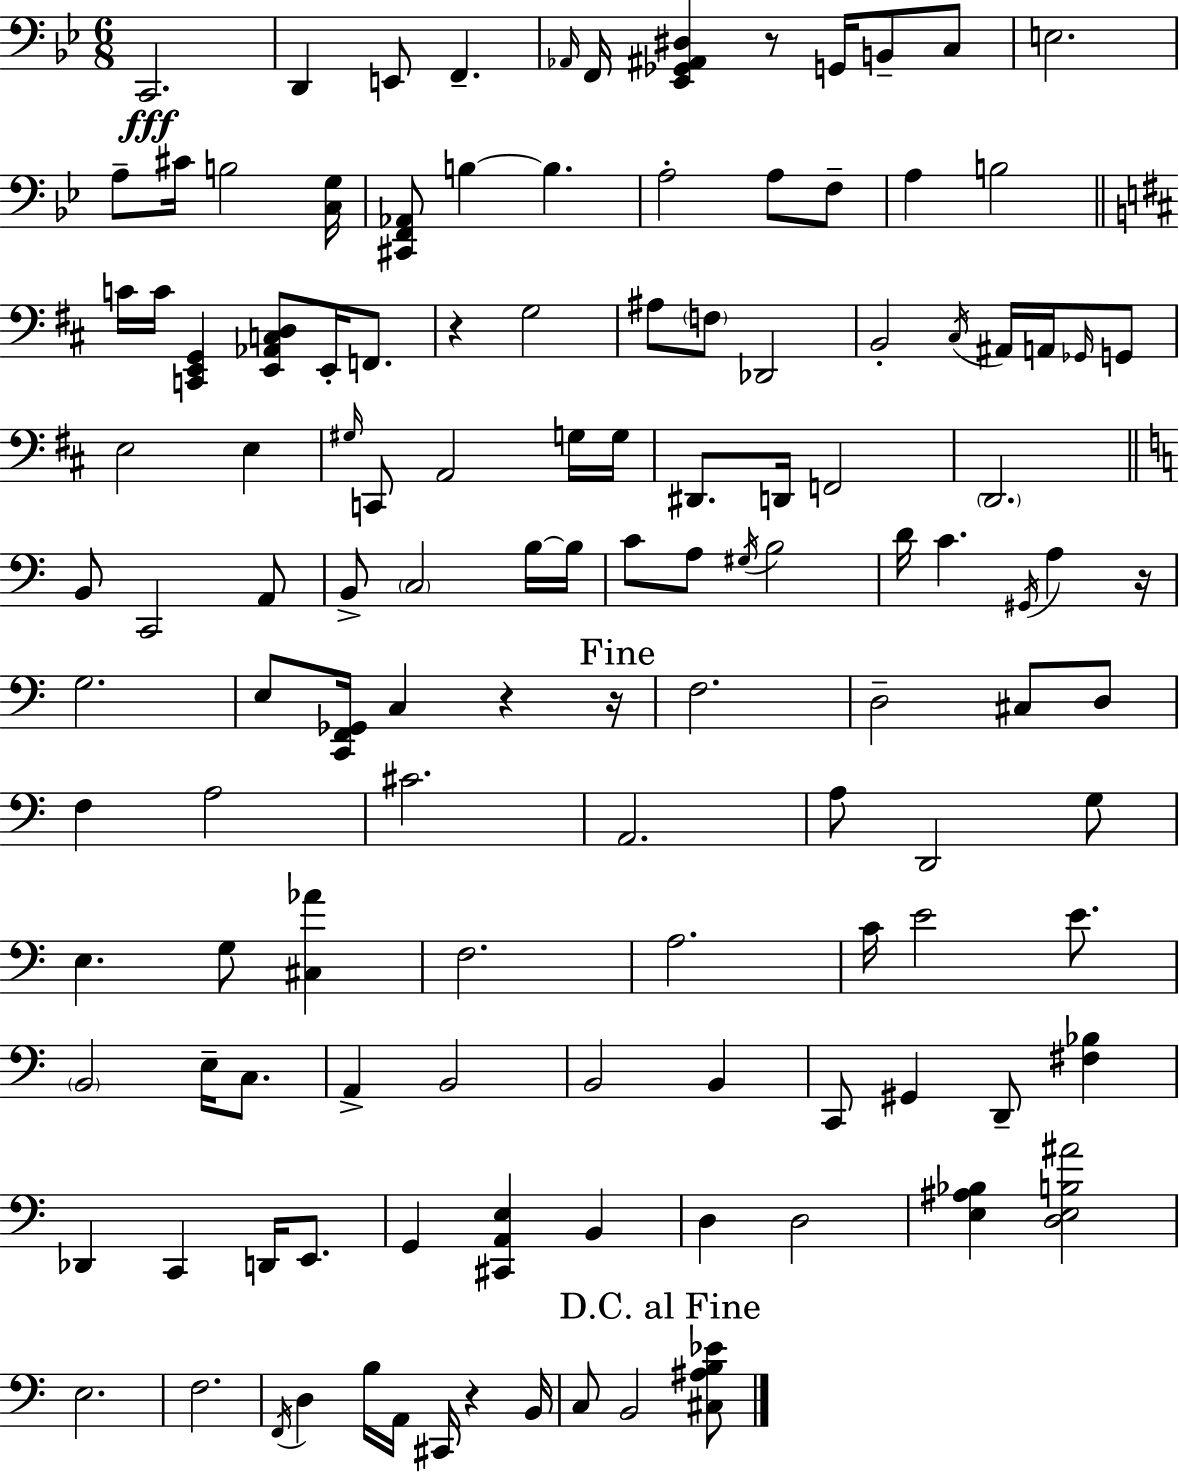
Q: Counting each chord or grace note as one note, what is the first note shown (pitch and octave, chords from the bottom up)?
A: C2